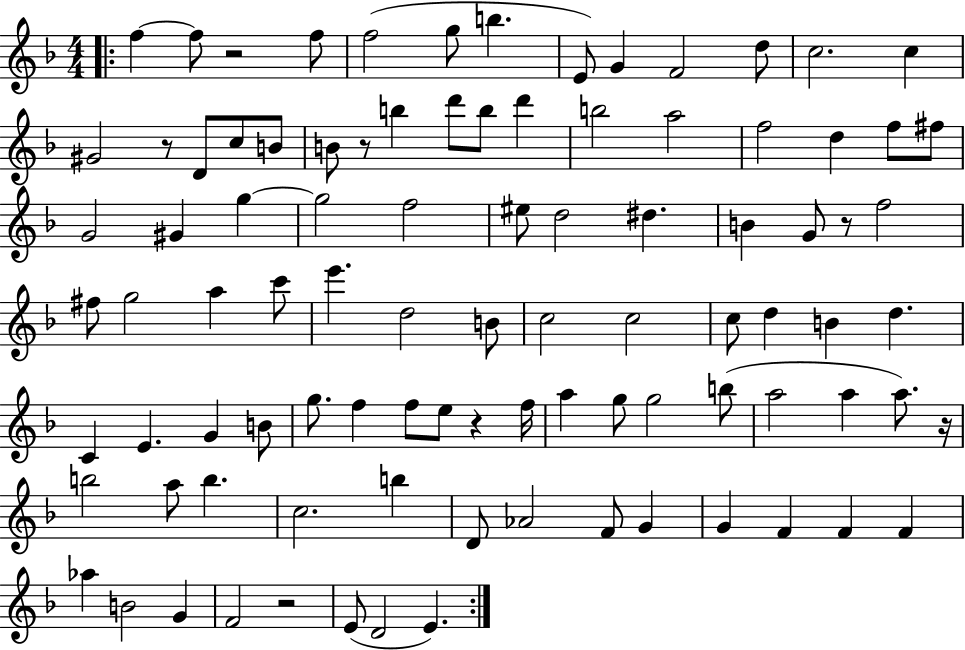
{
  \clef treble
  \numericTimeSignature
  \time 4/4
  \key f \major
  \repeat volta 2 { \bar ".|:" f''4~ f''8 r2 f''8 | f''2( g''8 b''4. | e'8) g'4 f'2 d''8 | c''2. c''4 | \break gis'2 r8 d'8 c''8 b'8 | b'8 r8 b''4 d'''8 b''8 d'''4 | b''2 a''2 | f''2 d''4 f''8 fis''8 | \break g'2 gis'4 g''4~ | g''2 f''2 | eis''8 d''2 dis''4. | b'4 g'8 r8 f''2 | \break fis''8 g''2 a''4 c'''8 | e'''4. d''2 b'8 | c''2 c''2 | c''8 d''4 b'4 d''4. | \break c'4 e'4. g'4 b'8 | g''8. f''4 f''8 e''8 r4 f''16 | a''4 g''8 g''2 b''8( | a''2 a''4 a''8.) r16 | \break b''2 a''8 b''4. | c''2. b''4 | d'8 aes'2 f'8 g'4 | g'4 f'4 f'4 f'4 | \break aes''4 b'2 g'4 | f'2 r2 | e'8( d'2 e'4.) | }
}